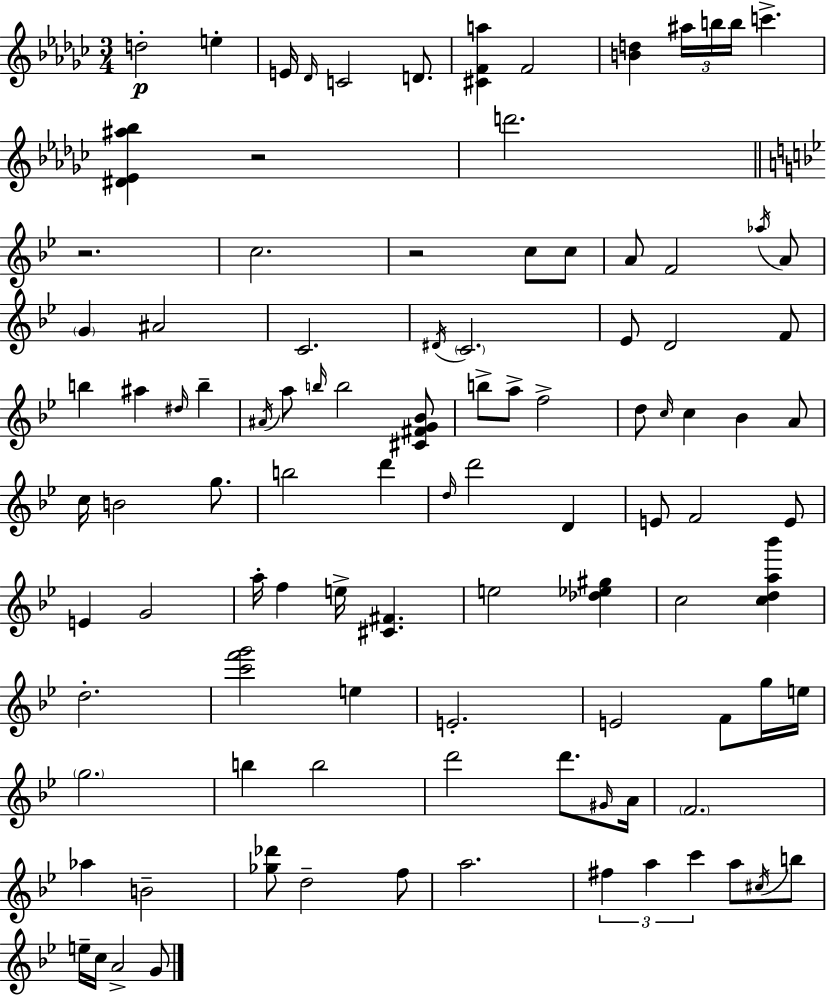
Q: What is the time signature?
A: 3/4